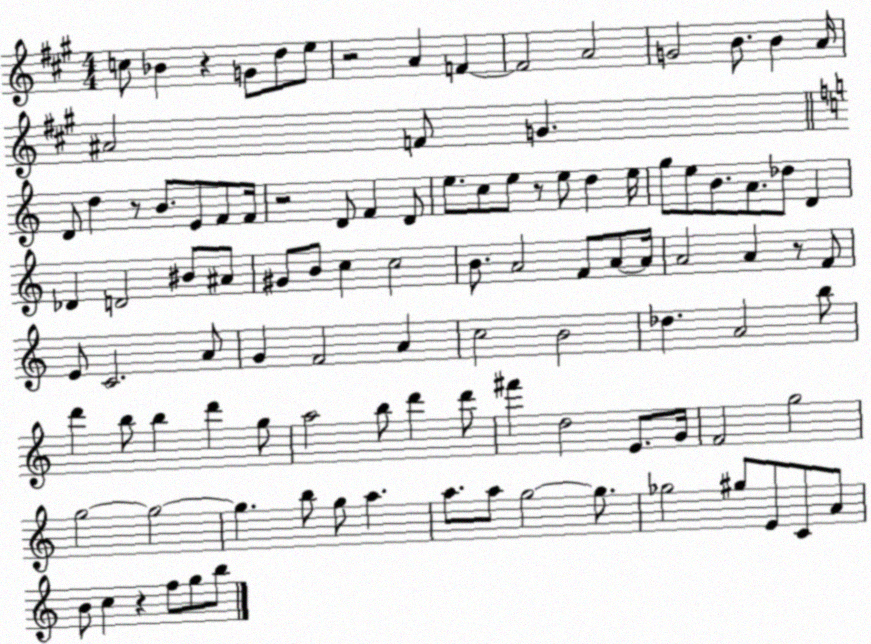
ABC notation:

X:1
T:
M:4/4
L:1/8
K:A
=c _B2 z2 =G d e | z4 A2 =F2- | =F4 A4 | =G4 B3/2 B2 A/2 |
^A4 =F =G3 ||
K:C
D d2 z B3/2 E F F/2 | z4 D F2 D | e3/2 c e z e d2 e/2 | g e B3/2 A3/2 _d =D2 |
_D2 =D4 ^B ^A | ^G B c2 c4 | B3/2 A4 F A- A/2 | A4 A2 z F |
E C6 A | G2 F4 A2 | c4 B4 | _d3 A4 b |
d'2 b b2 d'2 g | a4 b d'2 d' | ^f'2 d4 E3/2 G/2 | F4 g4 |
g4- g4- | g3 b g a3 | a3/2 a g4- g3/2 | _g4 ^g E C A |
B c2 z2 f g b |]